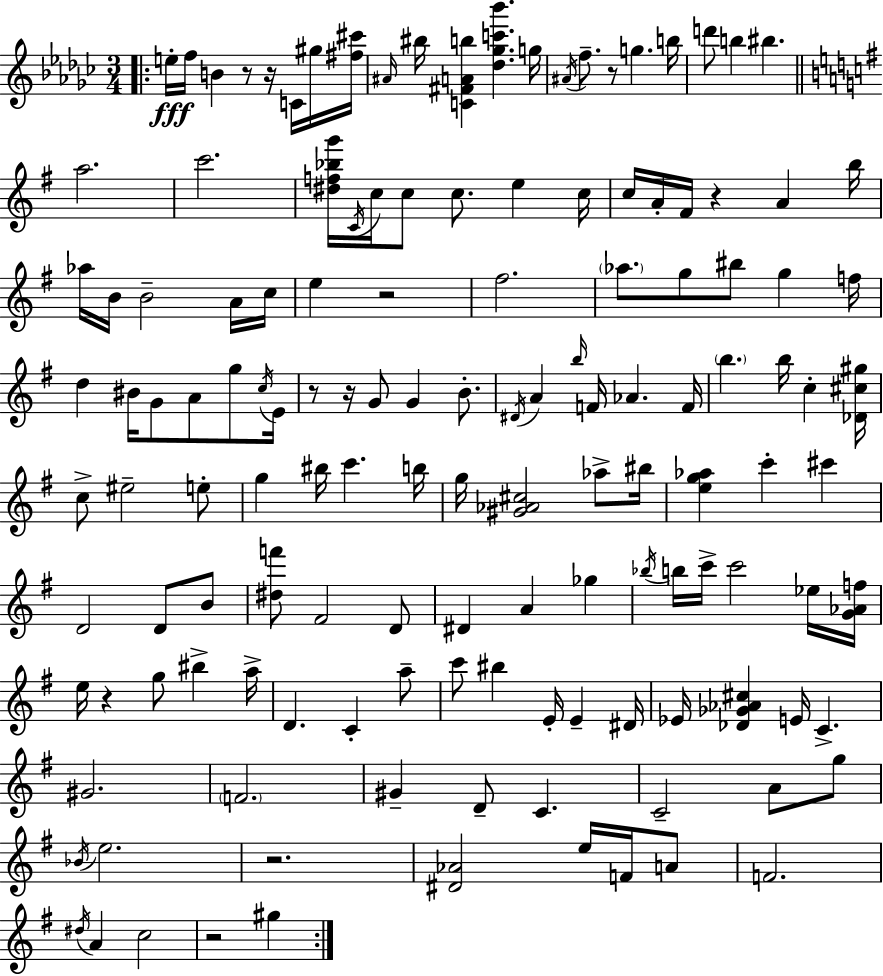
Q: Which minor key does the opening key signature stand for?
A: Eb minor